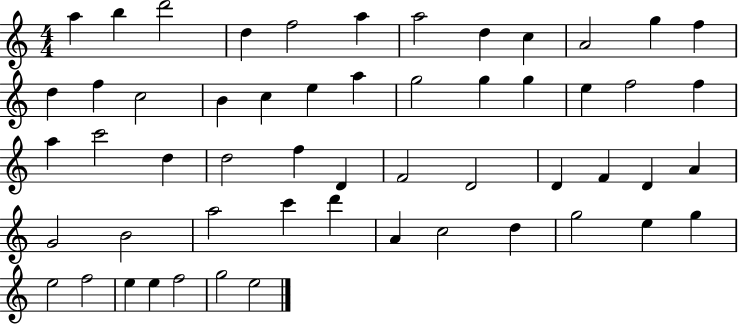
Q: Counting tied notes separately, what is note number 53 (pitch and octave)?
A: F5